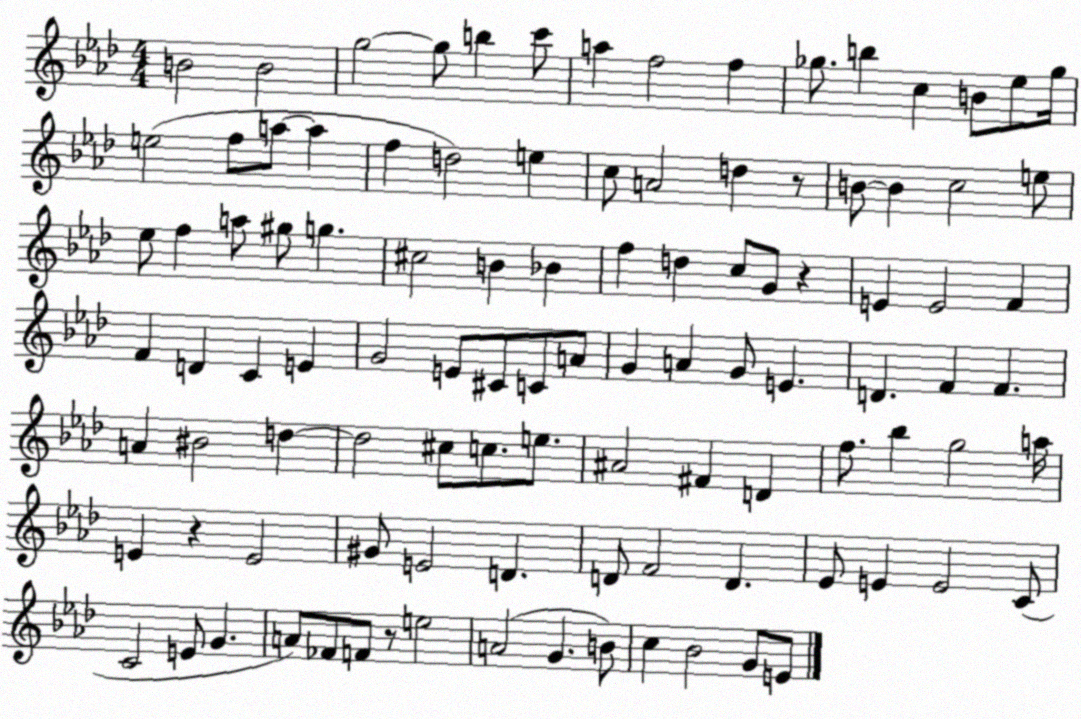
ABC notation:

X:1
T:
M:4/4
L:1/8
K:Ab
=B4 =B4 | g4- g =b2 c' | =a2 f4 f2 | _g3/2 =b2 c2 =B e _g/2 |
(=e4 f =a- =a2 | f2 =d4) =e2 | c =A4 =d2 z | =B- =B2 c4 =e |
e f2 =a ^g =g3 | ^c4 =B2 _B2 | f2 =d2 c G z2 | =E2 =E4 F2 |
F2 =D2 C2 =E2 | G4 =E ^C =C =A | G2 =A2 G =E3 | =D3 F2 F3 |
=A2 ^B4 =d2- | =d4 ^c =c3/2 =e3/2 | ^A4 ^F2 =D2 | f3/2 b2 g4 =a/2 |
=E2 z2 =E4 | ^G =E4 =D3 | =D F4 =D3 | E =E2 =E4 (C |
C4 =E G3 | =A) _F =F z =e4 | (=A4 G3 =B) | c2 B4 G =E |]